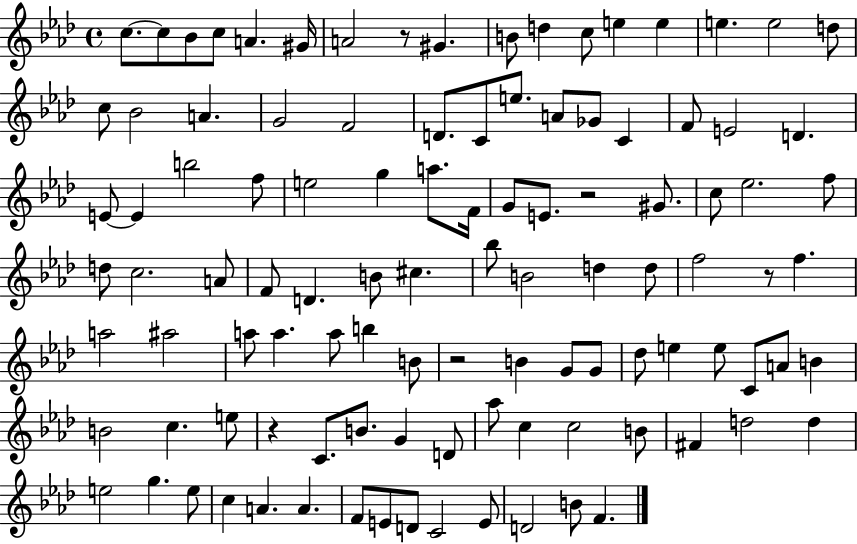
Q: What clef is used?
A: treble